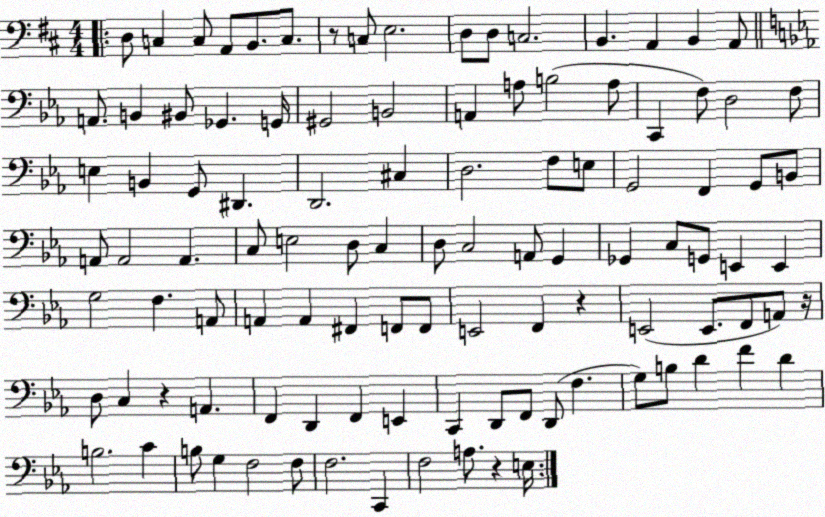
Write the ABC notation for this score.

X:1
T:
M:4/4
L:1/8
K:D clef=bass
|: D, =C,2 =C, A,, B,,3/2 =C,3/2 | z =C, E,6 | D, D, =C,6 | B,,3 A,,2 B,,2 A,, ||
K:Eb clef=bass
=A,,3/2 =B,,2 ^B,, _G,,3 =G,,/2 | ^G,,4 =B,,4 | =A,,2 =A, (=B,4 =A, | C,,2 F,) D,4 F, |
=E,2 =B,,2 G,, ^D,,3 | D,,6 ^C,2 | D,6 F, =E, | G,,4 F,,2 G,, =B,, |
=A,, =A,,4 =A,,3 | C, =E,4 D, C,2 | D, C,4 =A,, G,,2 | _G,,2 C, =G,, =E,,2 =E,,2 |
G,4 F,3 =A,, | =A,,2 =A,,2 ^F,,2 =F,, =F,, | =E,,4 F,,2 z2 | (=E,,4 =E,,3/2 F,, =A,,) z/2 |
D, C,2 z2 =A,,3 | F,,2 D,,2 F,,2 =E,,2 | C,,2 D,, F,, (D,, F,3 | G,) =B, D2 F2 D2 |
=B,6 C2 | =B, G,2 F,4 F, | F,6 C,,2 | F,4 =A,3/2 z2 =E,/2 :|